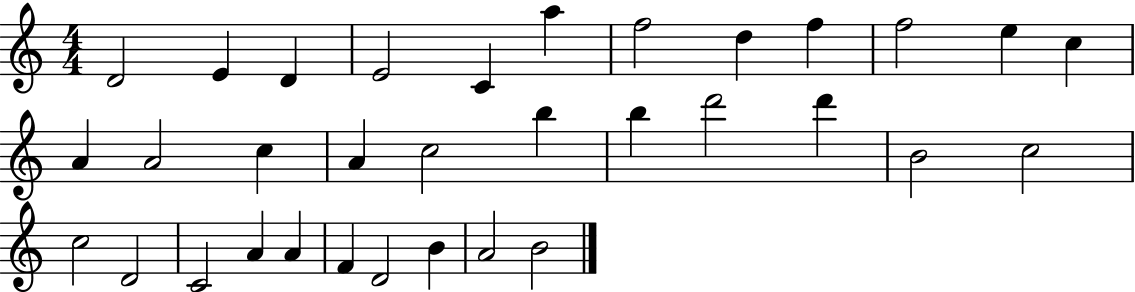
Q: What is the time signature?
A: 4/4